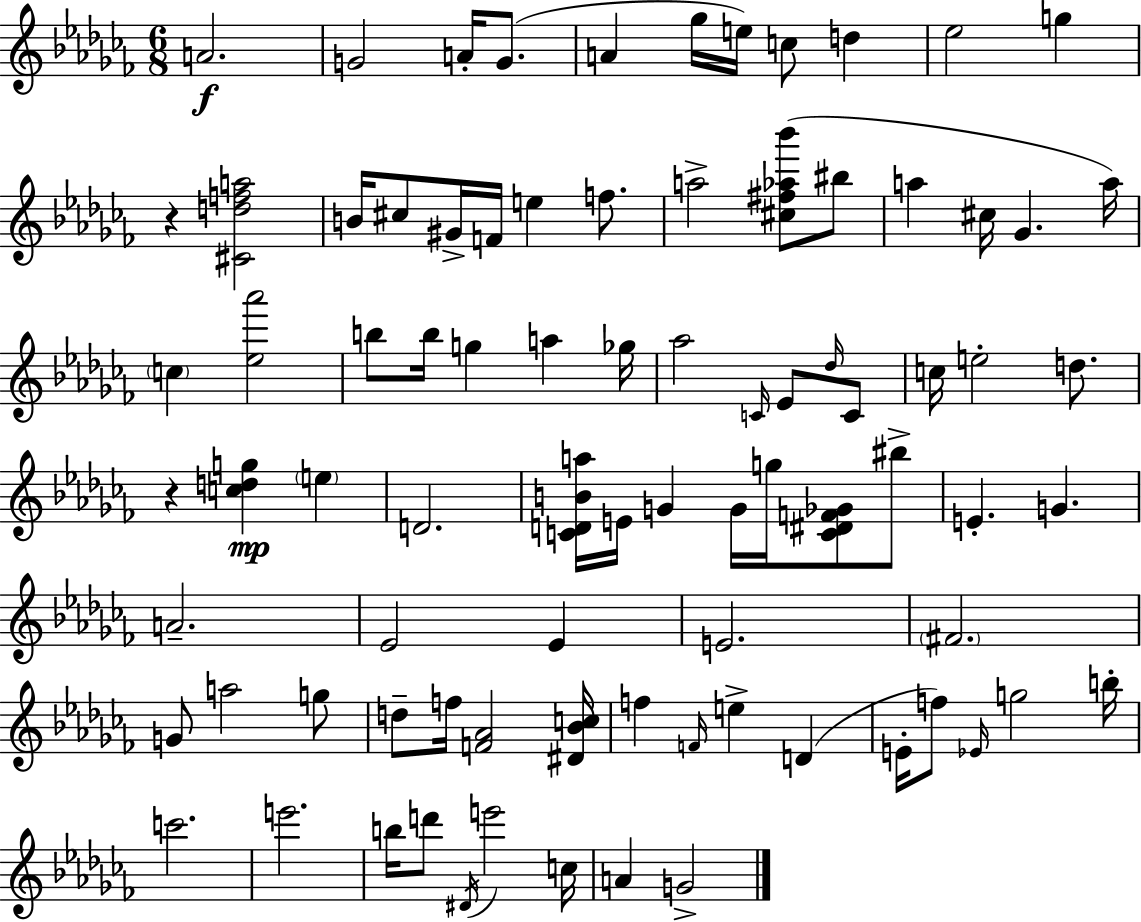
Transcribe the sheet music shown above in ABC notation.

X:1
T:
M:6/8
L:1/8
K:Abm
!f!=A6 | =G4 .=A/2 (=G3/2 | =A2 g/2 =e/2) =c =d2 | e4 =g2 |
z2 [^C=d=f=a]4 | =B/2 ^c !accent!^G/2 =F/2 =e2 =f3/2 | !accent!=a4 ([^c^f_ab'] ^b | =a2 ^c/2 G3 =a/2) |
=c2 [ea']4 | =b =b/2 =g2 =a2 _g/2 | a4 {=C/2} E {d/2} =C | =c/2 .=e4 =d3/2 |
z2 !mp![=c=d=g]2 =e2 | =D6 | [=C=D=B=a]/2 =E/2 =G2 =G/2 =g/2 [=C^D=F_G] !accent!^b | .=E3 =G3 |
!tenuto!=A6 | E4 E2 | =E6 | ^F6 |
=G =a4 =g | !tenuto!=d =f/2 [=FA]4 [^DB=c]/2 | =f2 {=F/2} !accent!=e2 (=D2 | .=E/2 =f) {_E/2} =g4 .=b/2 |
=c'6 | =e'6 | =b/2 =d' {/^D/2} =e'4 =c/2 | =A2 !accent!=G4 |]